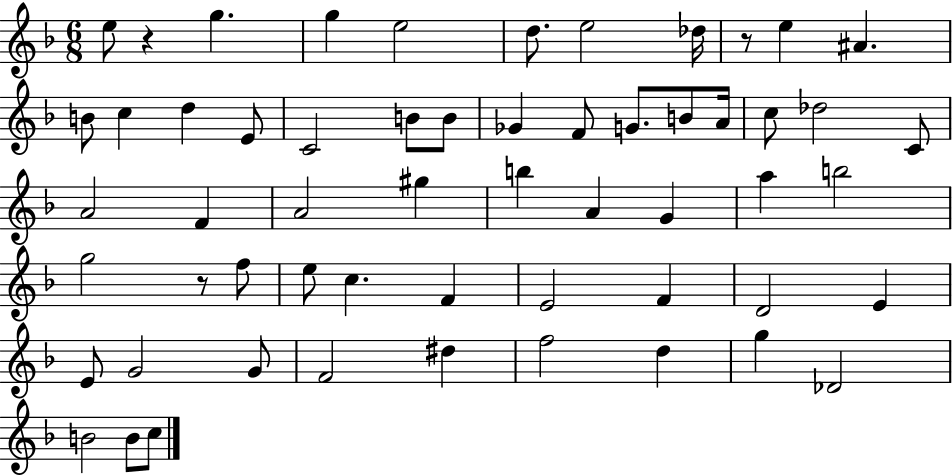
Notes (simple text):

E5/e R/q G5/q. G5/q E5/h D5/e. E5/h Db5/s R/e E5/q A#4/q. B4/e C5/q D5/q E4/e C4/h B4/e B4/e Gb4/q F4/e G4/e. B4/e A4/s C5/e Db5/h C4/e A4/h F4/q A4/h G#5/q B5/q A4/q G4/q A5/q B5/h G5/h R/e F5/e E5/e C5/q. F4/q E4/h F4/q D4/h E4/q E4/e G4/h G4/e F4/h D#5/q F5/h D5/q G5/q Db4/h B4/h B4/e C5/e